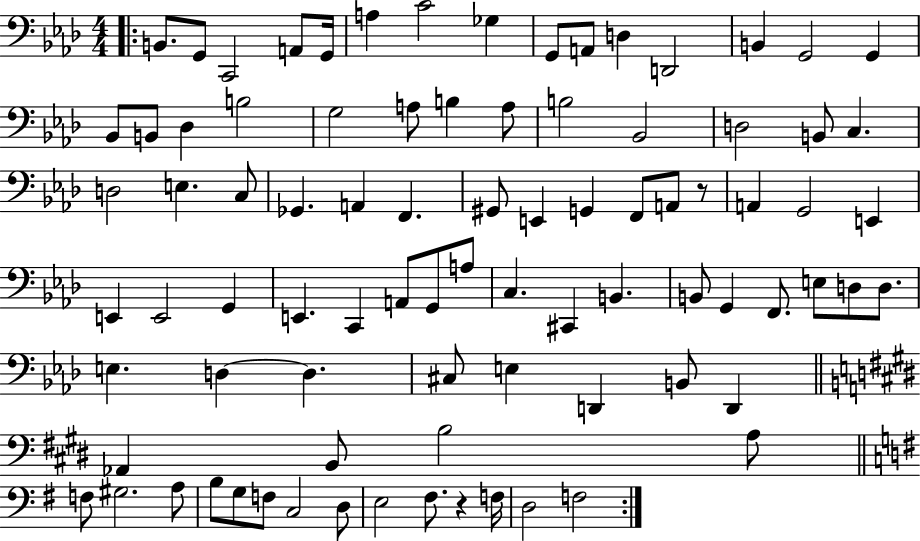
{
  \clef bass
  \numericTimeSignature
  \time 4/4
  \key aes \major
  \repeat volta 2 { \bar ".|:" b,8. g,8 c,2 a,8 g,16 | a4 c'2 ges4 | g,8 a,8 d4 d,2 | b,4 g,2 g,4 | \break bes,8 b,8 des4 b2 | g2 a8 b4 a8 | b2 bes,2 | d2 b,8 c4. | \break d2 e4. c8 | ges,4. a,4 f,4. | gis,8 e,4 g,4 f,8 a,8 r8 | a,4 g,2 e,4 | \break e,4 e,2 g,4 | e,4. c,4 a,8 g,8 a8 | c4. cis,4 b,4. | b,8 g,4 f,8. e8 d8 d8. | \break e4. d4~ d4. | cis8 e4 d,4 b,8 d,4 | \bar "||" \break \key e \major aes,4 b,8 b2 a8 | \bar "||" \break \key g \major f8 gis2. a8 | b8 g8 f8 c2 d8 | e2 fis8. r4 f16 | d2 f2 | \break }
}